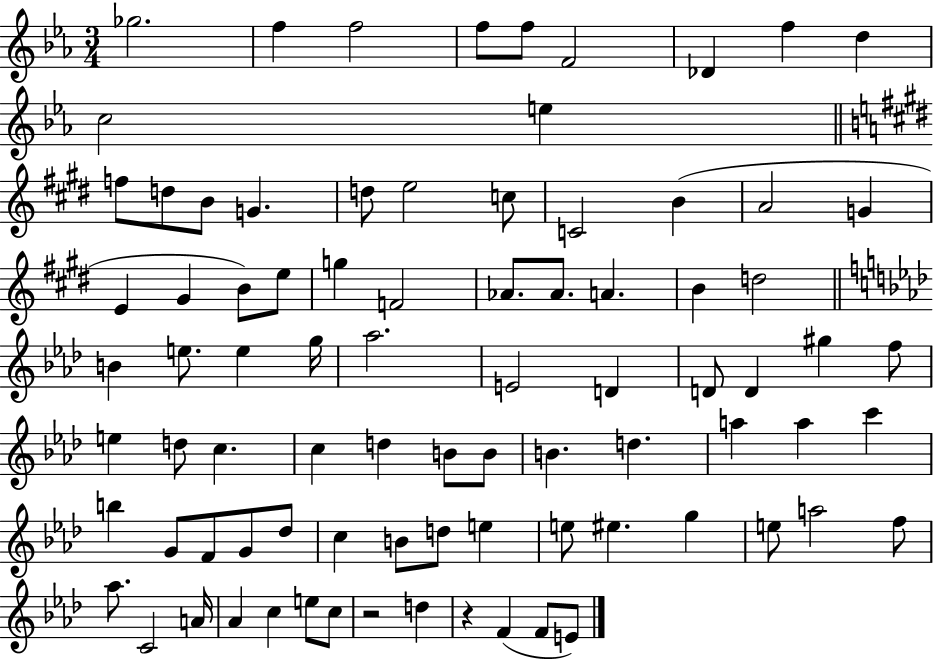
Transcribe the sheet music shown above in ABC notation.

X:1
T:
M:3/4
L:1/8
K:Eb
_g6 | f2 f4 | f f F4 | _D2 f2 =d2 |
c4 =e2 ||
K:E
=f =d B =G3 | =d e4 =c | =C4 (B2 | A4 =G2 |
E2 G2 B) e | =g2 =F4 | _A3/2 _A3/2 =A3 | B2 =d4 ||
K:Ab
=B2 =e3/2 =e2 g/2 | a6 | =E4 =D2 | =D =D2 ^g2 f |
=e2 =d c3 | c2 =d2 =B =B | =B3 =d3 | =a2 =a2 c'2 |
=b2 G F G d | c2 =B =d =e2 | =e ^e3 g2 | =e =a4 f |
a3/2 C4 =A/2 | A2 c2 =e c | z4 =d2 | z2 (F2 F =E) |]